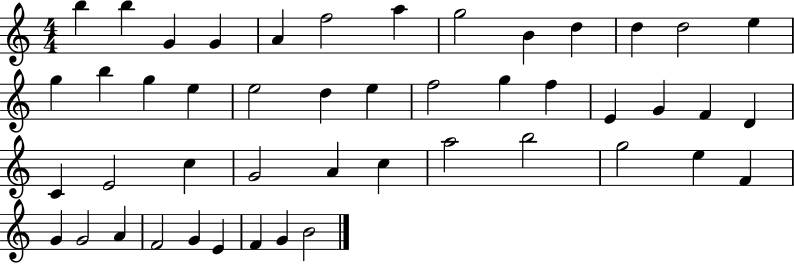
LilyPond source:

{
  \clef treble
  \numericTimeSignature
  \time 4/4
  \key c \major
  b''4 b''4 g'4 g'4 | a'4 f''2 a''4 | g''2 b'4 d''4 | d''4 d''2 e''4 | \break g''4 b''4 g''4 e''4 | e''2 d''4 e''4 | f''2 g''4 f''4 | e'4 g'4 f'4 d'4 | \break c'4 e'2 c''4 | g'2 a'4 c''4 | a''2 b''2 | g''2 e''4 f'4 | \break g'4 g'2 a'4 | f'2 g'4 e'4 | f'4 g'4 b'2 | \bar "|."
}